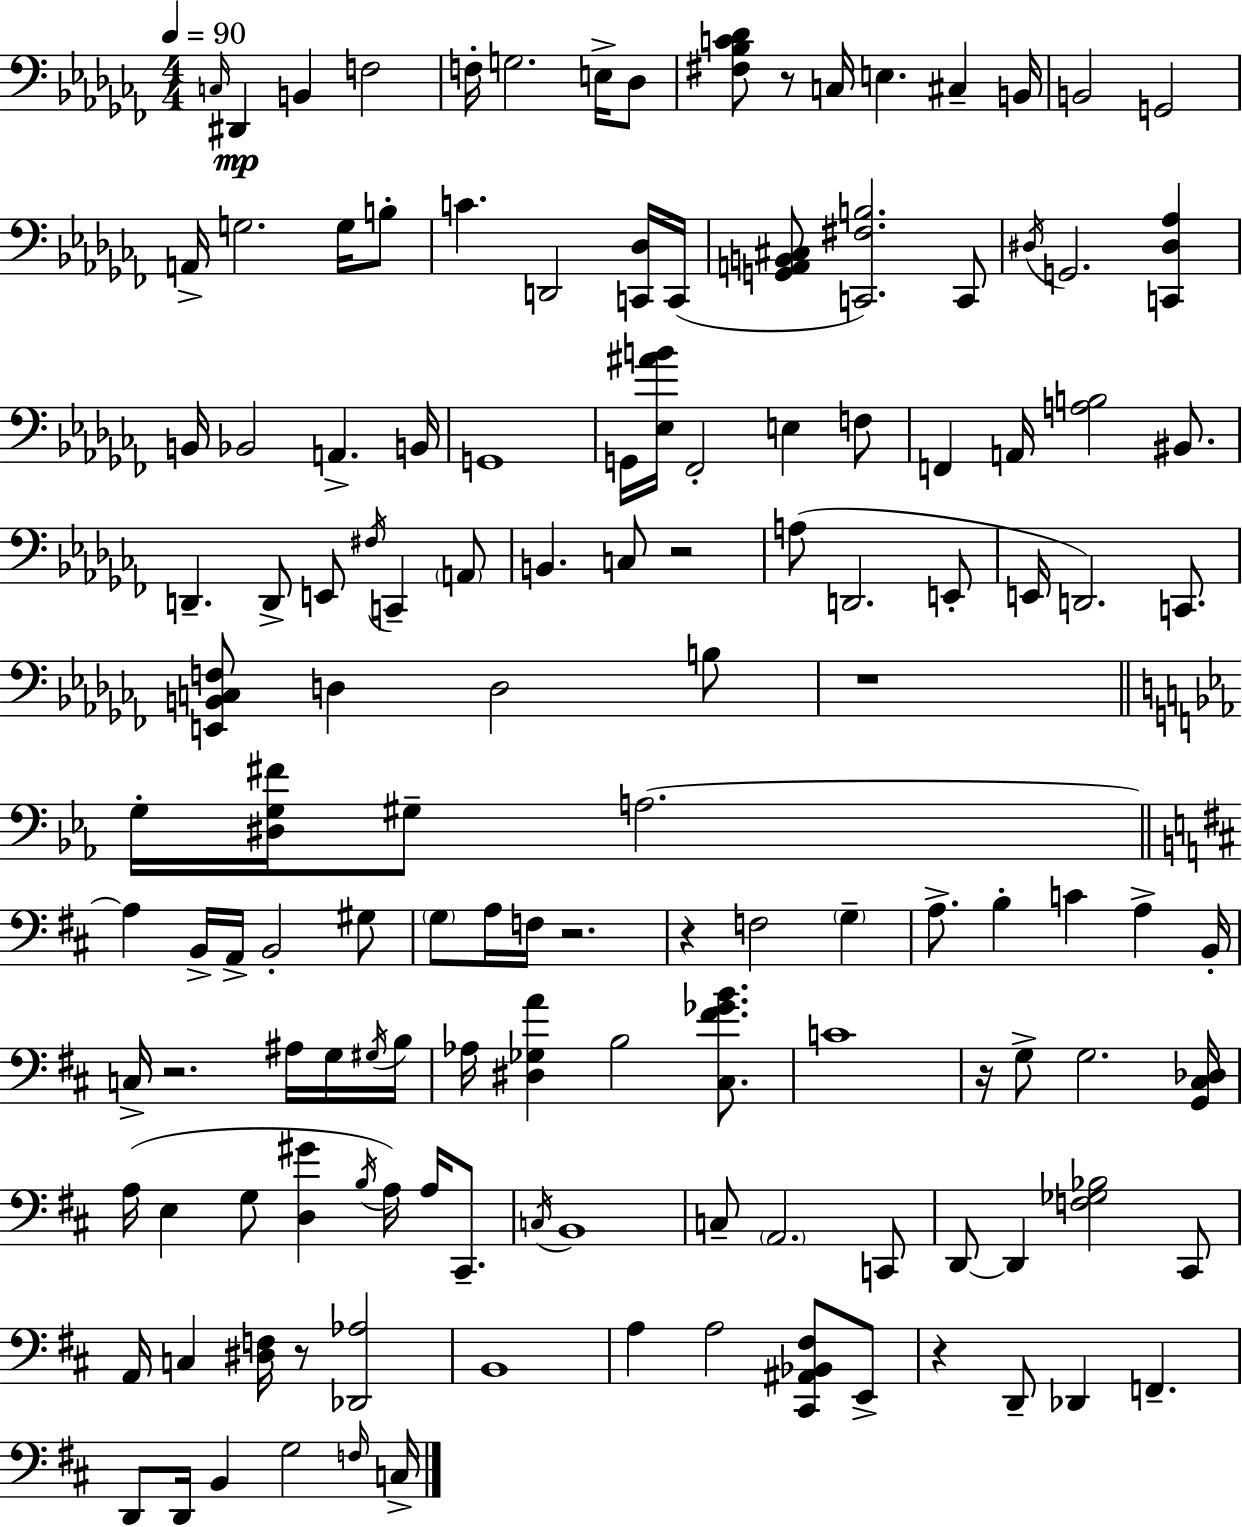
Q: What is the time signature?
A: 4/4